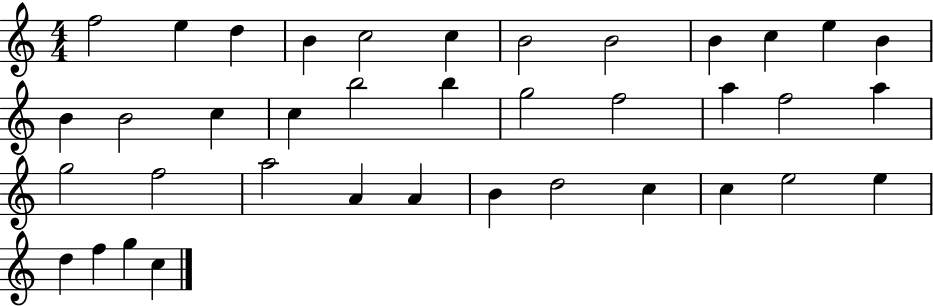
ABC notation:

X:1
T:
M:4/4
L:1/8
K:C
f4 e2 d2 | B2 c4 c2 | B4 B4 | B2 c2 e2 B2 |
B2 B4 c2 | c2 b4 b2 | g4 f4 | a2 f4 a2 |
g4 f4 | a4 A2 A2 | B2 d4 c2 | c2 e4 e2 |
d2 f2 g2 c2 |]